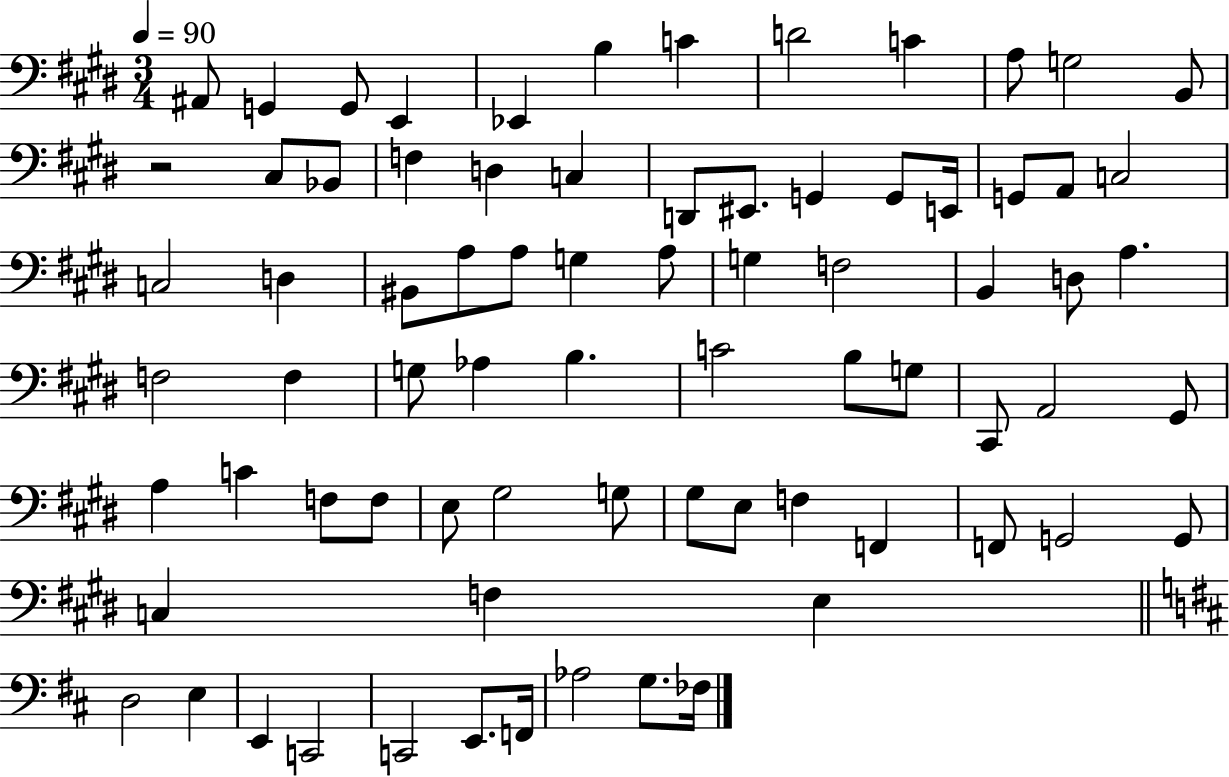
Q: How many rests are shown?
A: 1